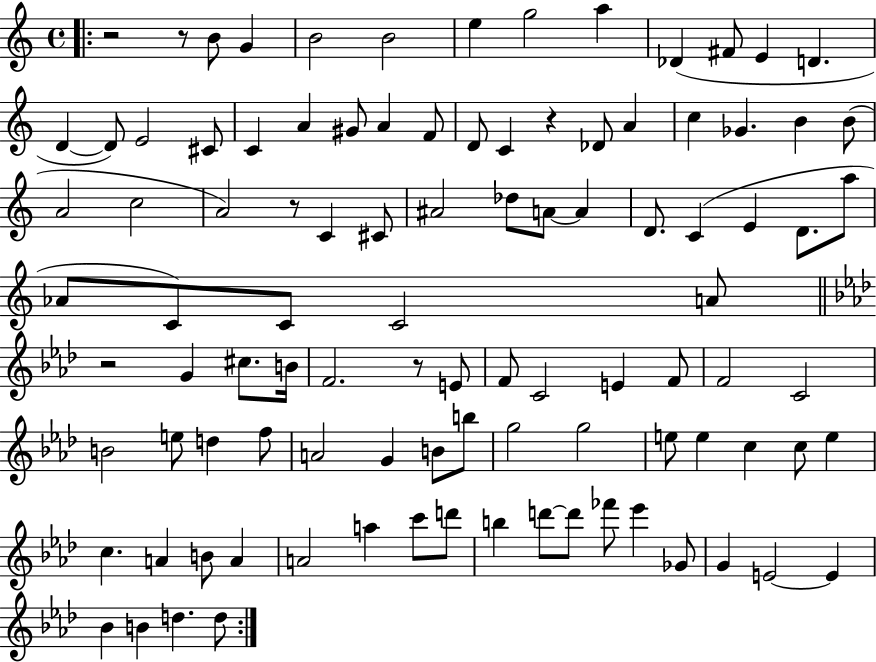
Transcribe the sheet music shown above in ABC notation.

X:1
T:
M:C
L:1/8
K:C
|: z4 z B G2 | B4 B4 | e2 g4 a2 | (_D2 ^F E2 =D3 |
D2- D) E4 ^C | C2 A2 ^G A2 F | D C2 z2 _D A2 | c2 _G3 B2 (B |
A4 c4 | A4) z C2 ^C | ^A4 _d =A- =A2 | D3/2 (C2 E2 D3/2 a |
_A C) C C4 =A ||
K:Fm
z4 G2 ^c3/2 =B/2 | F6 z =E | F C4 =E2 F | F4 C4 |
=B4 =e =d2 f | =A4 G2 =B =b | g4 g4 | =e =e2 c2 c =e2 |
c3 =A2 =B =A2 | =A4 =a2 c' =d' | =b2 =d'- =d' _f' e'2 _G | G2 =E4- =E2 |
B2 =B2 =d3 =d :|